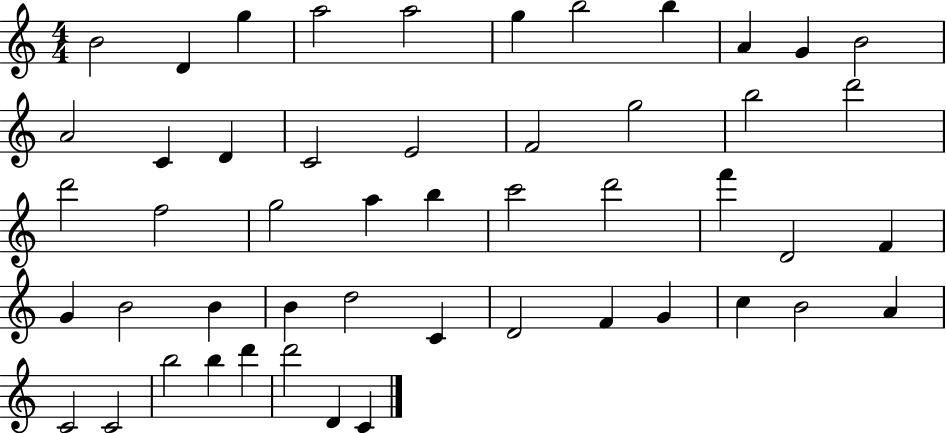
B4/h D4/q G5/q A5/h A5/h G5/q B5/h B5/q A4/q G4/q B4/h A4/h C4/q D4/q C4/h E4/h F4/h G5/h B5/h D6/h D6/h F5/h G5/h A5/q B5/q C6/h D6/h F6/q D4/h F4/q G4/q B4/h B4/q B4/q D5/h C4/q D4/h F4/q G4/q C5/q B4/h A4/q C4/h C4/h B5/h B5/q D6/q D6/h D4/q C4/q